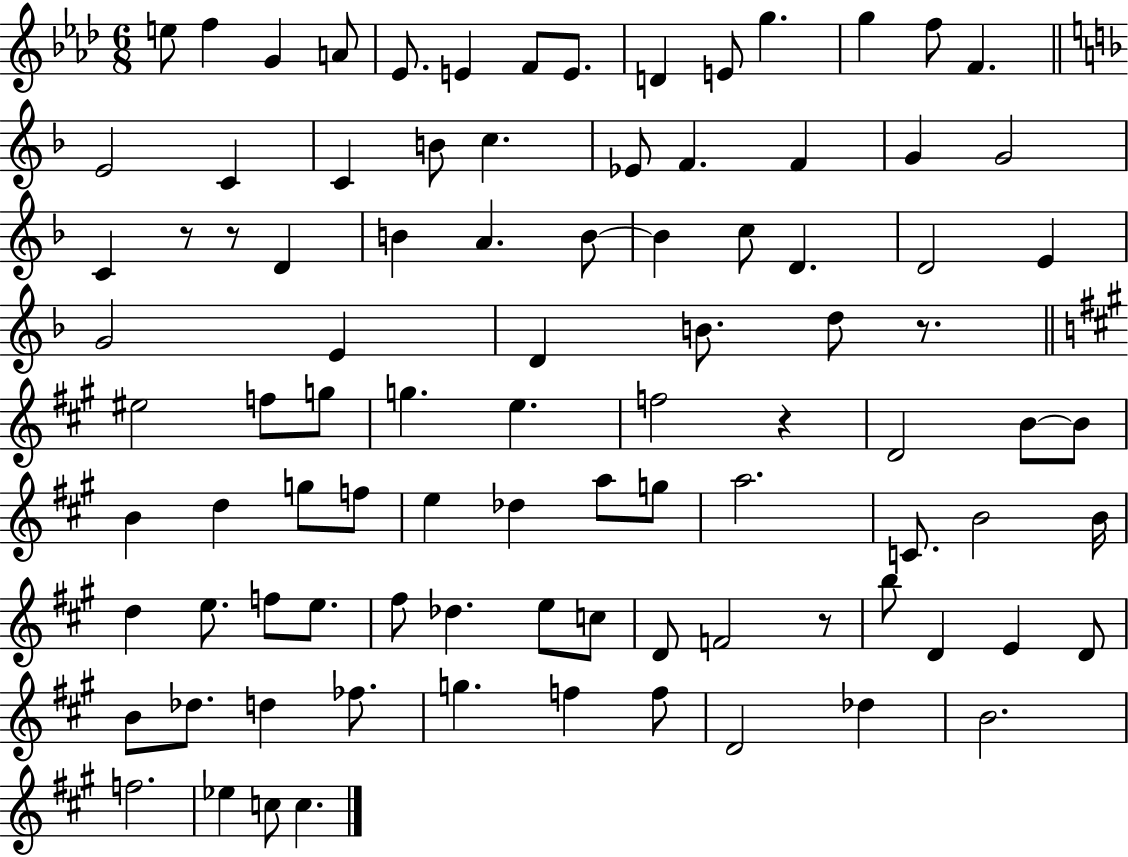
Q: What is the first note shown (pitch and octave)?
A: E5